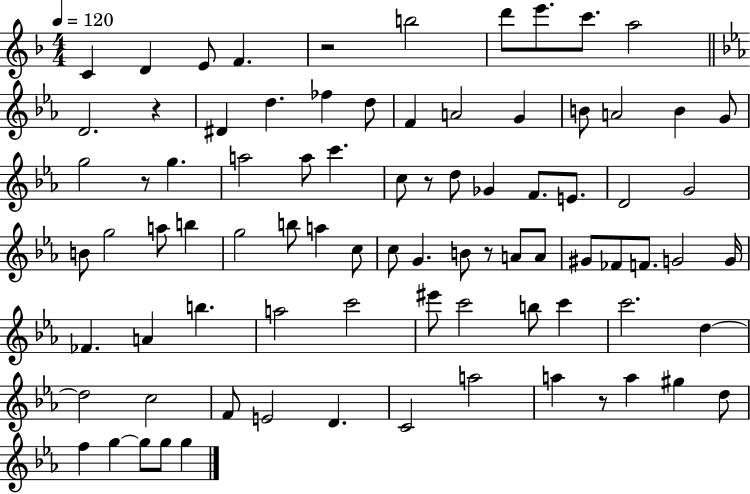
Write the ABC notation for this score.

X:1
T:
M:4/4
L:1/8
Q:1/4=120
K:F
C2 D2 E F3 | z4 =b4 | d' e'3/2 c'3/2 a4 ||
K:Eb
D6 z2 | ^D2 =d3 _f2 =d | F2 =A4 G2 | =B =A4 =B2 G |
g4 z g3 | =a4 =a c'3 | c z d _G2 F3/2 =E3/2 | D4 G4 |
=B g4 =a =b2 | g4 =b =a2 c | c G3 =B z =A =A | ^G _F =F3/2 =G4 =G/2 |
_F3 =A2 =b3 | =a4 c'4 | ^e' c'4 =b c'2 | c'6 d2- |
d4 c4 | F =E4 D3 | C4 =a4 | =a2 z =a2 ^g2 d |
f2 g2- g g g2 |]